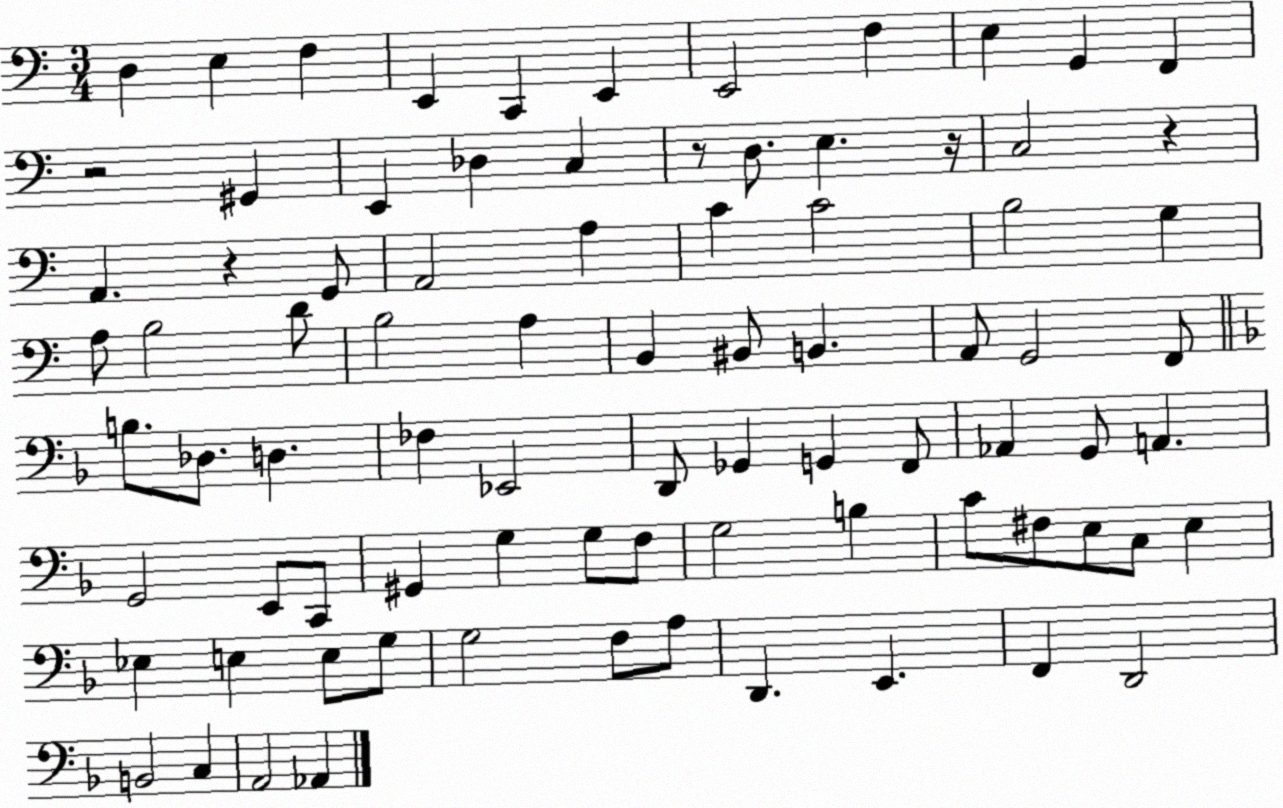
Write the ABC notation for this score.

X:1
T:
M:3/4
L:1/8
K:C clef=bass
D,2 E,2 F,2 | E,,2 C,,2 E,,2 | E,,4 F,2 | E,2 G,,2 F,,2 |
z4 ^G,,2 | E,,2 _D,2 C,2 | z D,3/2 E,3 z/2 | C,4 z2 |
A,,3 z2 G,, | A,,4 A,2 | C2 C4 | B,4 G,2 |
A, B,4 D | B,4 A,2 | B,,2 ^B,, =B,,3 | A,, G,,4 F,, ||
K:Dm clef=bass
=B,3/2 _D,3/2 =D,3 | _F,2 _E,,4 | D,, _G,,2 =G,,2 F,, | _A,,2 G,, =A,,3 |
G,,4 E,, C,, | ^G,,2 =G,2 =G, F, | G,4 =B,2 | C ^F, E, C, E,2 |
_E,2 =E,2 =E, G, | G,4 F, A, | D,,3 E,,3 | F,,2 D,,4 |
=B,,4 C,2 | A,,4 _A,,2 |]